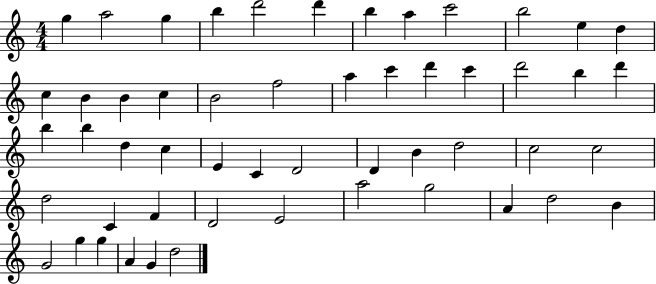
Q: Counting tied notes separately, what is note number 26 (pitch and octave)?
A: B5